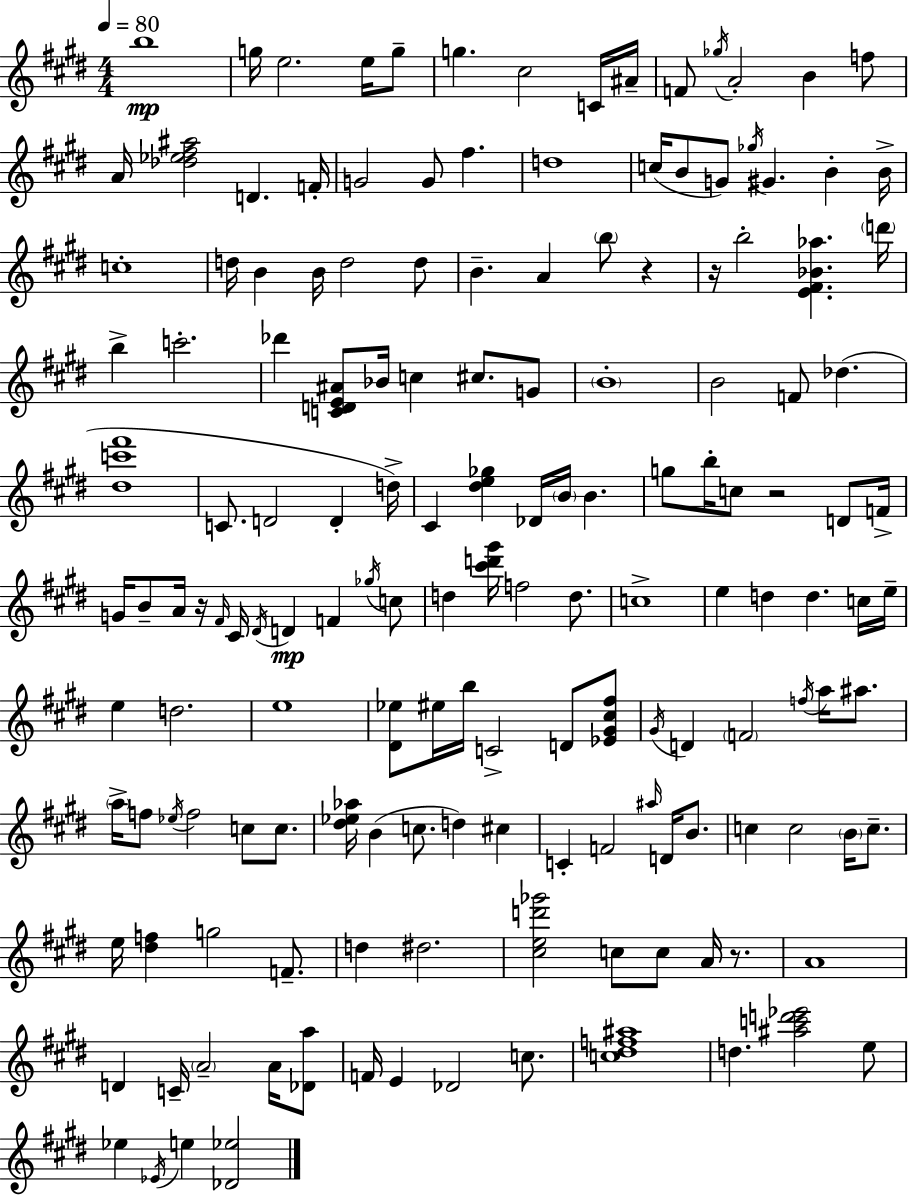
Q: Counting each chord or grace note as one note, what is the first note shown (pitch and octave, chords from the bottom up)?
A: B5